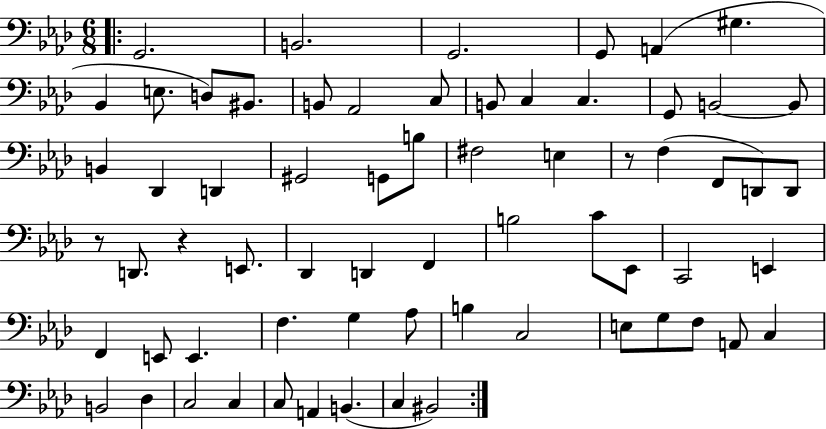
{
  \clef bass
  \numericTimeSignature
  \time 6/8
  \key aes \major
  \repeat volta 2 { \bar ".|:" g,2. | b,2. | g,2. | g,8 a,4( gis4. | \break bes,4 e8. d8) bis,8. | b,8 aes,2 c8 | b,8 c4 c4. | g,8 b,2~ b,8 | \break b,4 des,4 d,4 | gis,2 g,8 b8 | fis2 e4 | r8 f4( f,8 d,8) d,8 | \break r8 d,8. r4 e,8. | des,4 d,4 f,4 | b2 c'8 ees,8 | c,2 e,4 | \break f,4 e,8 e,4. | f4. g4 aes8 | b4 c2 | e8 g8 f8 a,8 c4 | \break b,2 des4 | c2 c4 | c8 a,4 b,4.( | c4 bis,2) | \break }
}